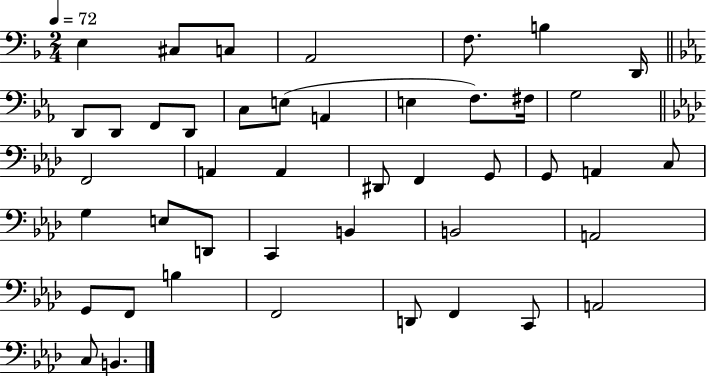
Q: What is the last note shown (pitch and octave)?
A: B2